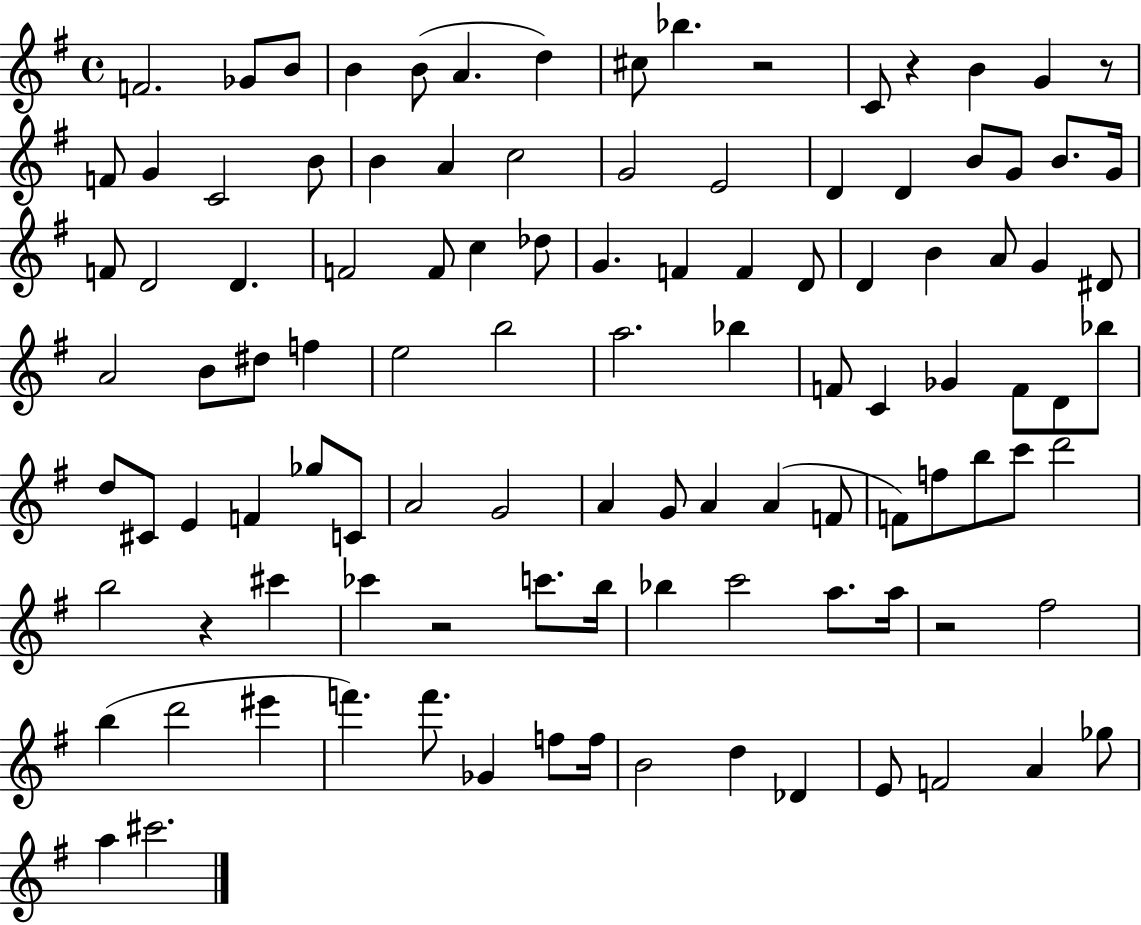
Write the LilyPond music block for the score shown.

{
  \clef treble
  \time 4/4
  \defaultTimeSignature
  \key g \major
  f'2. ges'8 b'8 | b'4 b'8( a'4. d''4) | cis''8 bes''4. r2 | c'8 r4 b'4 g'4 r8 | \break f'8 g'4 c'2 b'8 | b'4 a'4 c''2 | g'2 e'2 | d'4 d'4 b'8 g'8 b'8. g'16 | \break f'8 d'2 d'4. | f'2 f'8 c''4 des''8 | g'4. f'4 f'4 d'8 | d'4 b'4 a'8 g'4 dis'8 | \break a'2 b'8 dis''8 f''4 | e''2 b''2 | a''2. bes''4 | f'8 c'4 ges'4 f'8 d'8 bes''8 | \break d''8 cis'8 e'4 f'4 ges''8 c'8 | a'2 g'2 | a'4 g'8 a'4 a'4( f'8 | f'8) f''8 b''8 c'''8 d'''2 | \break b''2 r4 cis'''4 | ces'''4 r2 c'''8. b''16 | bes''4 c'''2 a''8. a''16 | r2 fis''2 | \break b''4( d'''2 eis'''4 | f'''4.) f'''8. ges'4 f''8 f''16 | b'2 d''4 des'4 | e'8 f'2 a'4 ges''8 | \break a''4 cis'''2. | \bar "|."
}